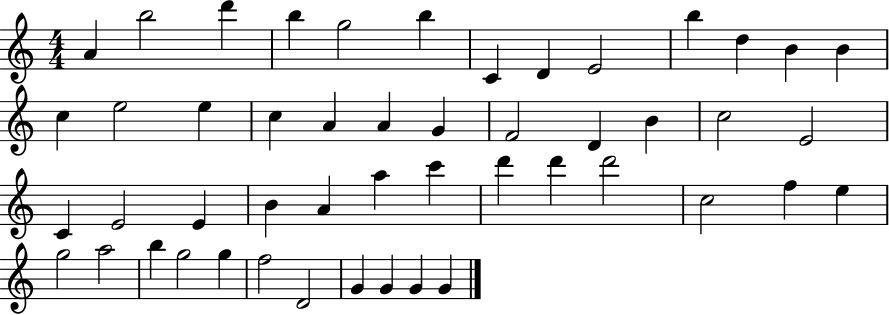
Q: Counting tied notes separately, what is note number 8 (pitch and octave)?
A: D4